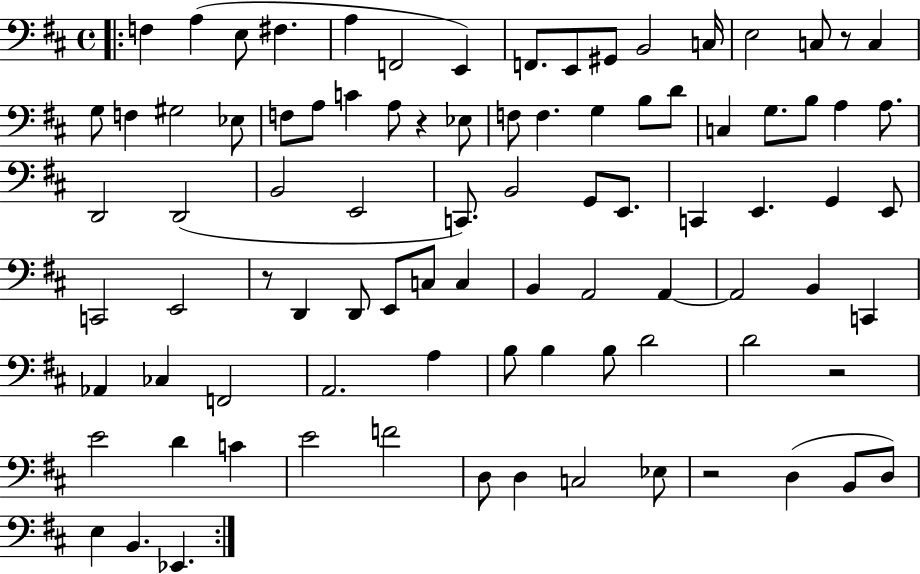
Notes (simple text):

F3/q A3/q E3/e F#3/q. A3/q F2/h E2/q F2/e. E2/e G#2/e B2/h C3/s E3/h C3/e R/e C3/q G3/e F3/q G#3/h Eb3/e F3/e A3/e C4/q A3/e R/q Eb3/e F3/e F3/q. G3/q B3/e D4/e C3/q G3/e. B3/e A3/q A3/e. D2/h D2/h B2/h E2/h C2/e. B2/h G2/e E2/e. C2/q E2/q. G2/q E2/e C2/h E2/h R/e D2/q D2/e E2/e C3/e C3/q B2/q A2/h A2/q A2/h B2/q C2/q Ab2/q Cb3/q F2/h A2/h. A3/q B3/e B3/q B3/e D4/h D4/h R/h E4/h D4/q C4/q E4/h F4/h D3/e D3/q C3/h Eb3/e R/h D3/q B2/e D3/e E3/q B2/q. Eb2/q.